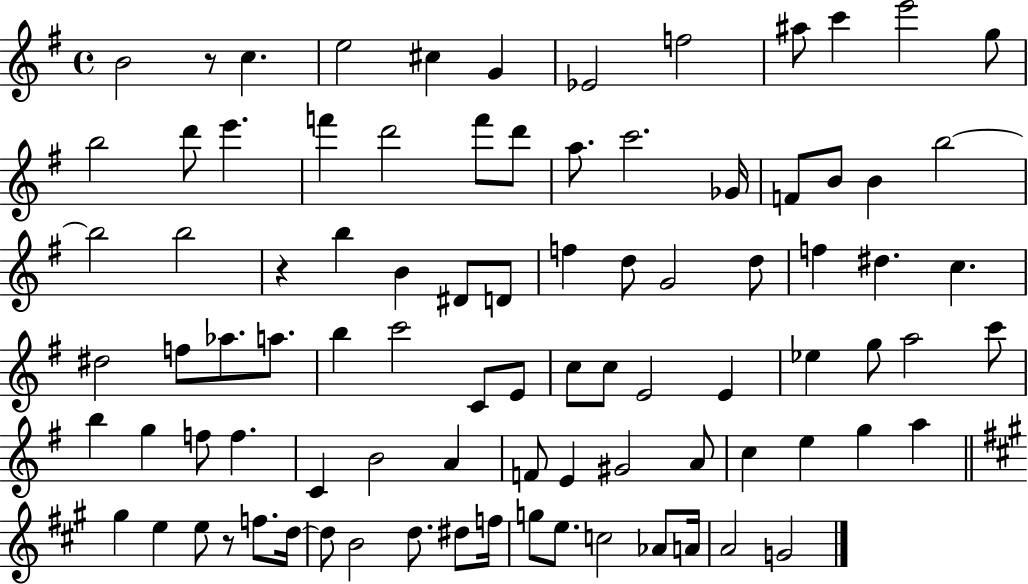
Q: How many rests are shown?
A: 3